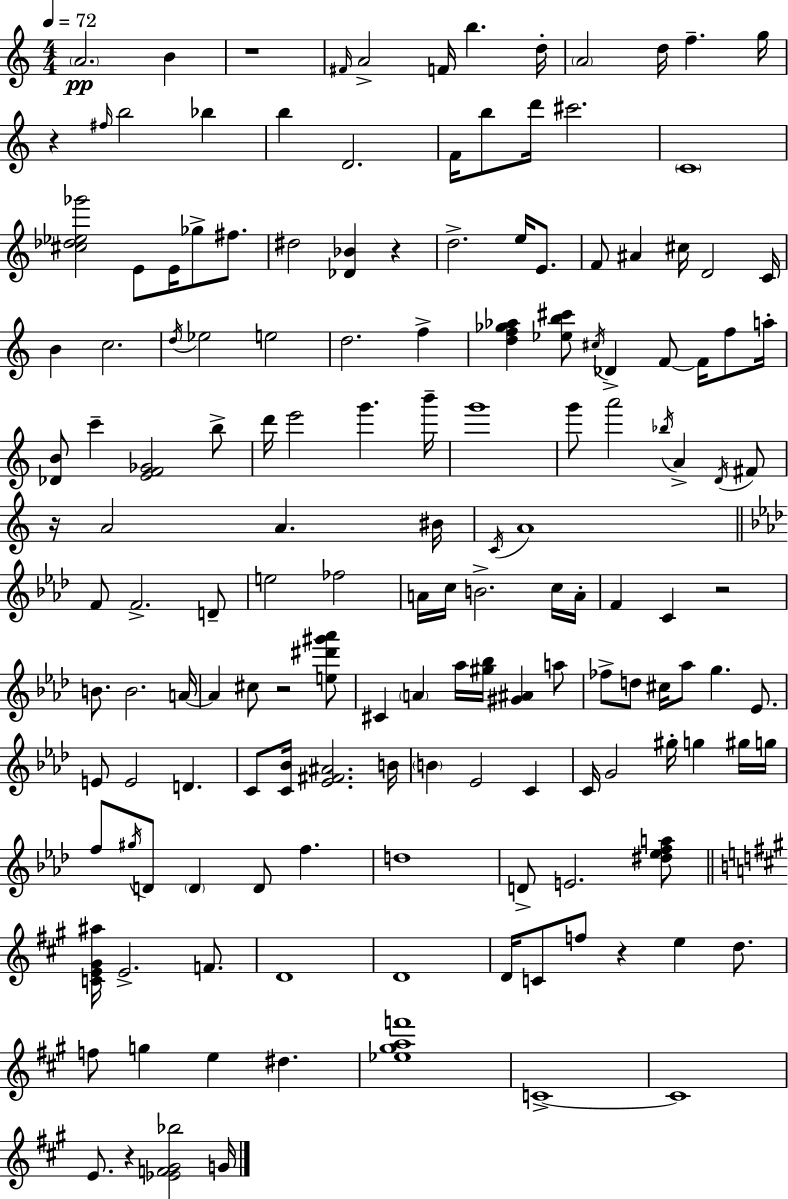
A4/h. B4/q R/w {F#4/s} A4/h F4/s B5/q. D5/s A4/h D5/s F5/q. G5/s R/q {F#5/s} B5/h Bb5/q B5/q D4/h. F4/s B5/e D6/s C#6/h. C4/w [C#5,Db5,Eb5,Gb6]/h E4/e E4/s Gb5/e F#5/e. D#5/h [Db4,Bb4]/q R/q D5/h. E5/s E4/e. F4/e A#4/q C#5/s D4/h C4/s B4/q C5/h. {D5/s} Eb5/h E5/h D5/h. F5/q [D5,F5,Gb5,Ab5]/q [Eb5,B5,C#6]/e {C#5/s} Db4/q F4/e F4/s F5/e A5/s [Db4,B4]/e C6/q [E4,F4,Gb4]/h B5/e D6/s E6/h G6/q. B6/s G6/w G6/e A6/h {Bb5/s} A4/q {D4/s} F#4/e R/s A4/h A4/q. B#4/s {C4/s} A4/w F4/e F4/h. D4/e E5/h Fb5/h A4/s C5/s B4/h. C5/s A4/s F4/q C4/q R/h B4/e. B4/h. A4/s A4/q C#5/e R/h [E5,D#6,G#6,Ab6]/e C#4/q A4/q Ab5/s [G#5,Bb5]/s [G#4,A#4]/q A5/e Fb5/e D5/e C#5/s Ab5/e G5/q. Eb4/e. E4/e E4/h D4/q. C4/e [C4,Bb4]/s [Eb4,F#4,A#4]/h. B4/s B4/q Eb4/h C4/q C4/s G4/h G#5/s G5/q G#5/s G5/s F5/e {G#5/s} D4/e D4/q D4/e F5/q. D5/w D4/e E4/h. [D#5,Eb5,F5,A5]/e [C4,E4,G#4,A#5]/s E4/h. F4/e. D4/w D4/w D4/s C4/e F5/e R/q E5/q D5/e. F5/e G5/q E5/q D#5/q. [Eb5,G#5,A5,F6]/w C4/w C4/w E4/e. R/q [Eb4,F4,G#4,Bb5]/h G4/s